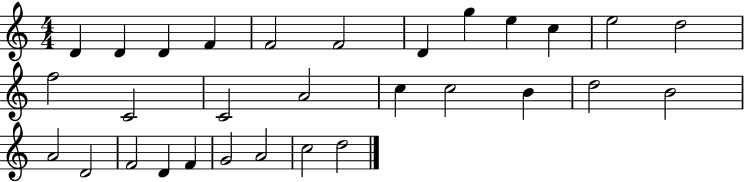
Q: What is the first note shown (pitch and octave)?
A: D4